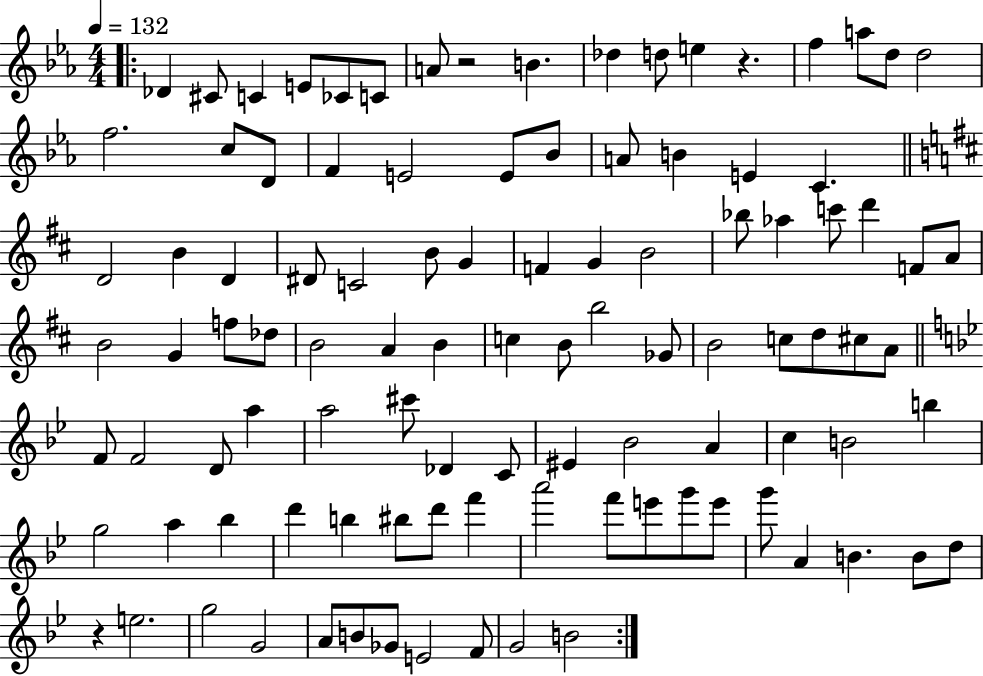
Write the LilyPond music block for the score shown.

{
  \clef treble
  \numericTimeSignature
  \time 4/4
  \key ees \major
  \tempo 4 = 132
  \repeat volta 2 { \bar ".|:" des'4 cis'8 c'4 e'8 ces'8 c'8 | a'8 r2 b'4. | des''4 d''8 e''4 r4. | f''4 a''8 d''8 d''2 | \break f''2. c''8 d'8 | f'4 e'2 e'8 bes'8 | a'8 b'4 e'4 c'4. | \bar "||" \break \key b \minor d'2 b'4 d'4 | dis'8 c'2 b'8 g'4 | f'4 g'4 b'2 | bes''8 aes''4 c'''8 d'''4 f'8 a'8 | \break b'2 g'4 f''8 des''8 | b'2 a'4 b'4 | c''4 b'8 b''2 ges'8 | b'2 c''8 d''8 cis''8 a'8 | \break \bar "||" \break \key g \minor f'8 f'2 d'8 a''4 | a''2 cis'''8 des'4 c'8 | eis'4 bes'2 a'4 | c''4 b'2 b''4 | \break g''2 a''4 bes''4 | d'''4 b''4 bis''8 d'''8 f'''4 | a'''2 f'''8 e'''8 g'''8 e'''8 | g'''8 a'4 b'4. b'8 d''8 | \break r4 e''2. | g''2 g'2 | a'8 b'8 ges'8 e'2 f'8 | g'2 b'2 | \break }
}